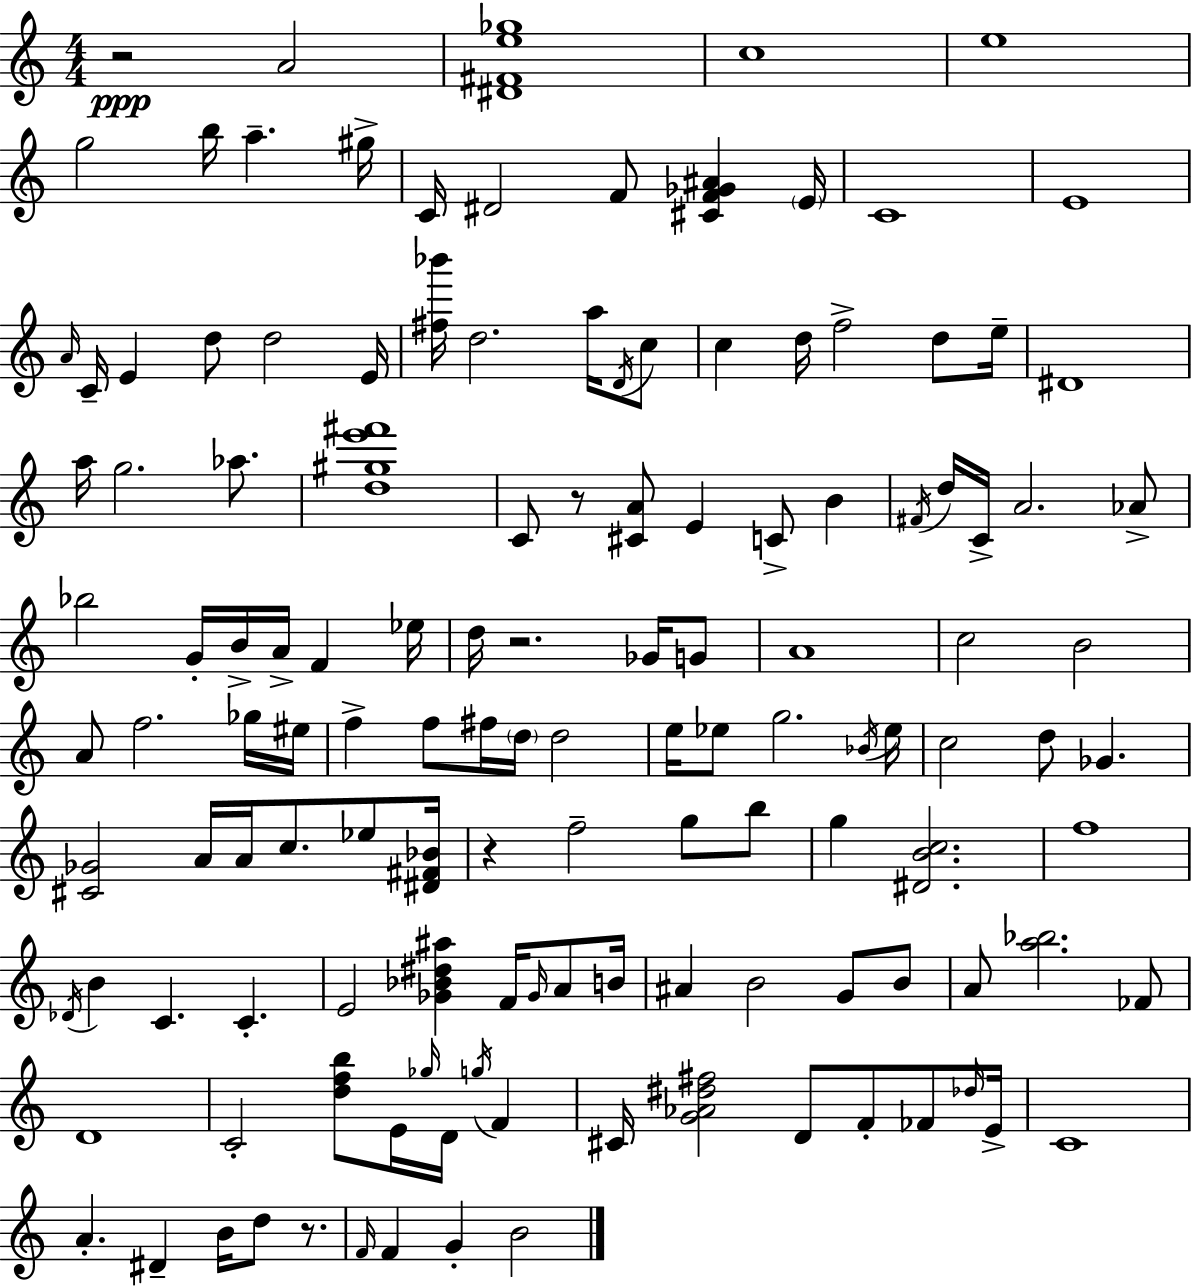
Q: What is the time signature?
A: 4/4